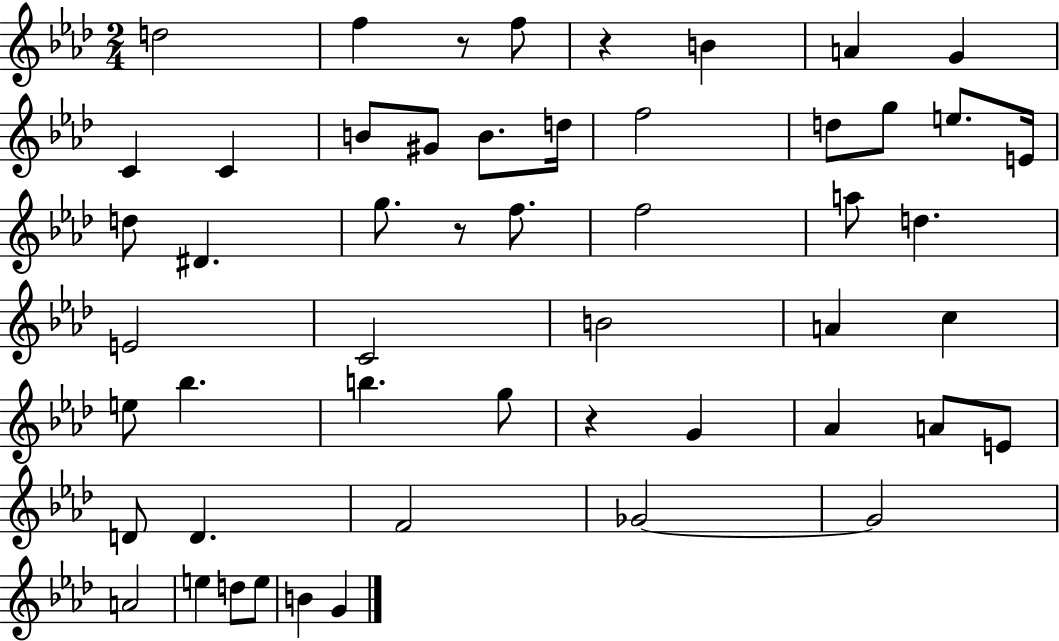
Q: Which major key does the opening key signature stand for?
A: Ab major